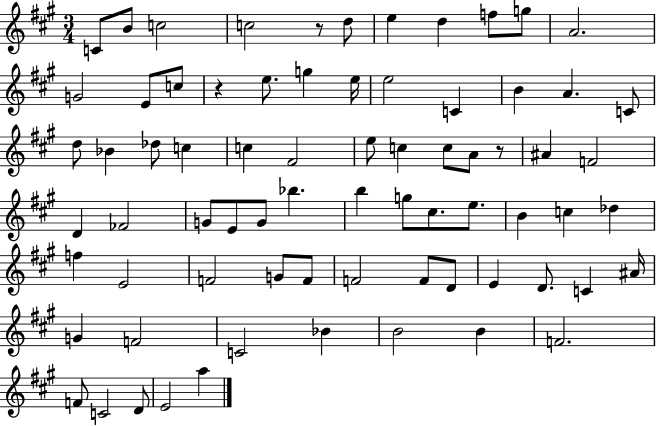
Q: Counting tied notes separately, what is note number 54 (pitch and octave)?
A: D4